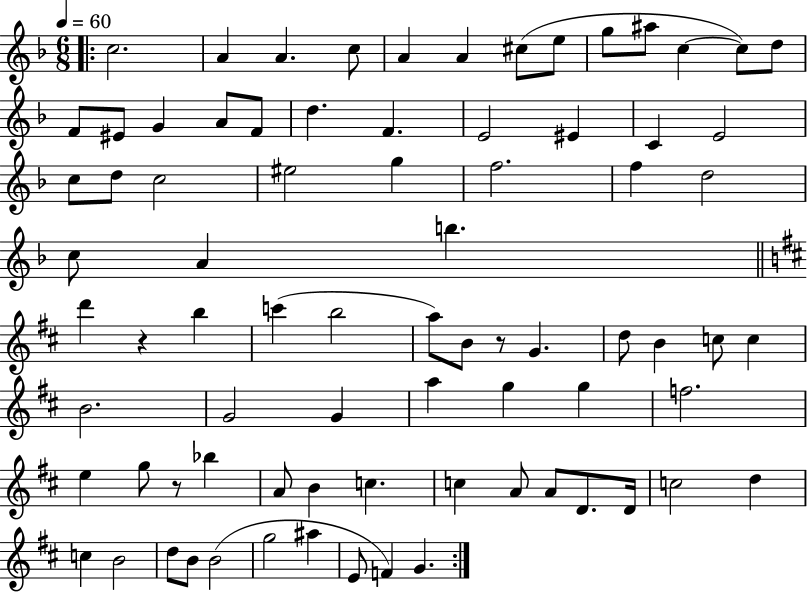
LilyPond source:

{
  \clef treble
  \numericTimeSignature
  \time 6/8
  \key f \major
  \tempo 4 = 60
  \repeat volta 2 { \bar ".|:" c''2. | a'4 a'4. c''8 | a'4 a'4 cis''8( e''8 | g''8 ais''8 c''4~ c''8) d''8 | \break f'8 eis'8 g'4 a'8 f'8 | d''4. f'4. | e'2 eis'4 | c'4 e'2 | \break c''8 d''8 c''2 | eis''2 g''4 | f''2. | f''4 d''2 | \break c''8 a'4 b''4. | \bar "||" \break \key b \minor d'''4 r4 b''4 | c'''4( b''2 | a''8) b'8 r8 g'4. | d''8 b'4 c''8 c''4 | \break b'2. | g'2 g'4 | a''4 g''4 g''4 | f''2. | \break e''4 g''8 r8 bes''4 | a'8 b'4 c''4. | c''4 a'8 a'8 d'8. d'16 | c''2 d''4 | \break c''4 b'2 | d''8 b'8 b'2( | g''2 ais''4 | e'8 f'4) g'4. | \break }
}